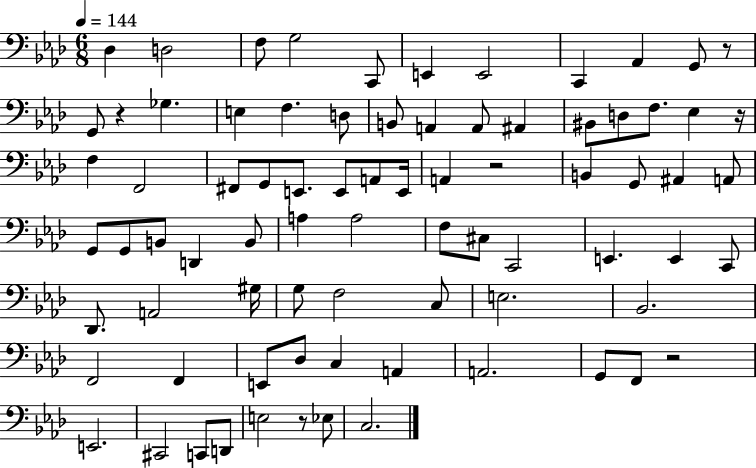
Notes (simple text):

Db3/q D3/h F3/e G3/h C2/e E2/q E2/h C2/q Ab2/q G2/e R/e G2/e R/q Gb3/q. E3/q F3/q. D3/e B2/e A2/q A2/e A#2/q B#2/e D3/e F3/e. Eb3/q R/s F3/q F2/h F#2/e G2/e E2/e. E2/e A2/e E2/s A2/q R/h B2/q G2/e A#2/q A2/e G2/e G2/e B2/e D2/q B2/e A3/q A3/h F3/e C#3/e C2/h E2/q. E2/q C2/e Db2/e. A2/h G#3/s G3/e F3/h C3/e E3/h. Bb2/h. F2/h F2/q E2/e Db3/e C3/q A2/q A2/h. G2/e F2/e R/h E2/h. C#2/h C2/e D2/e E3/h R/e Eb3/e C3/h.